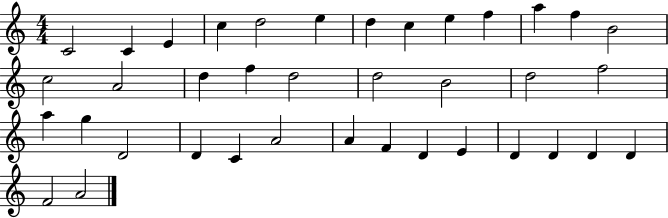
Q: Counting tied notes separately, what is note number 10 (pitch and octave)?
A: F5